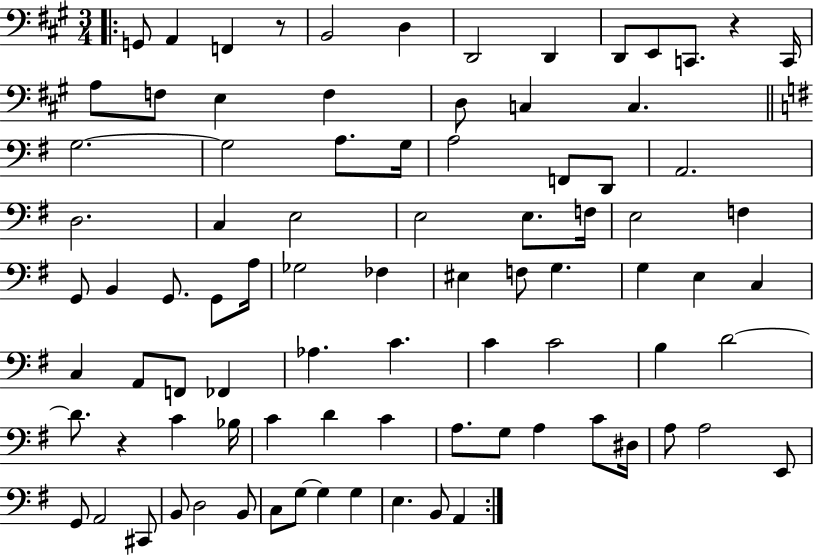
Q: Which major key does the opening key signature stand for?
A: A major